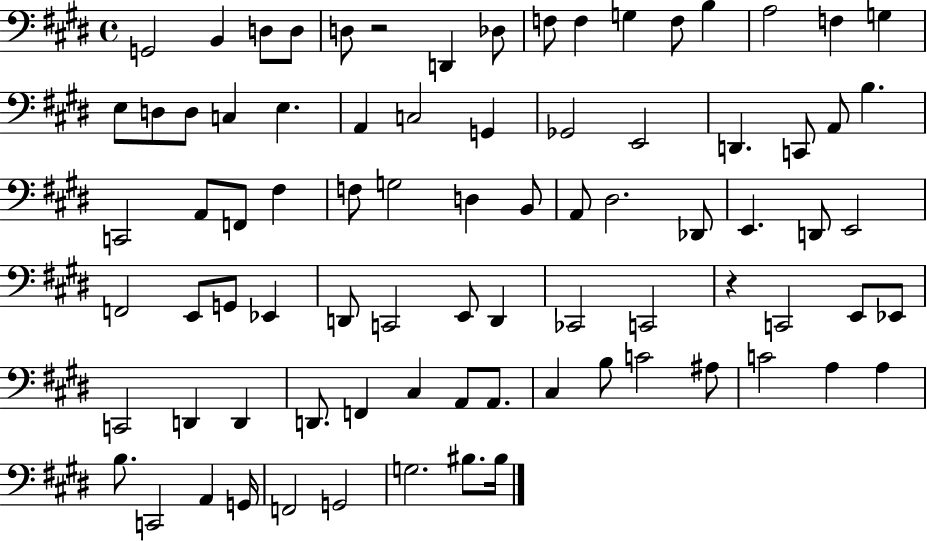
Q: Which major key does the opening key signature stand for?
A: E major